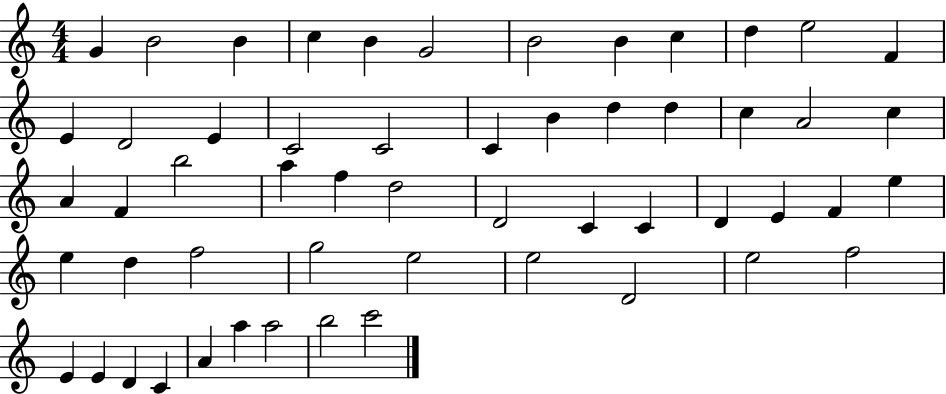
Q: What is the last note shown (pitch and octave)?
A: C6